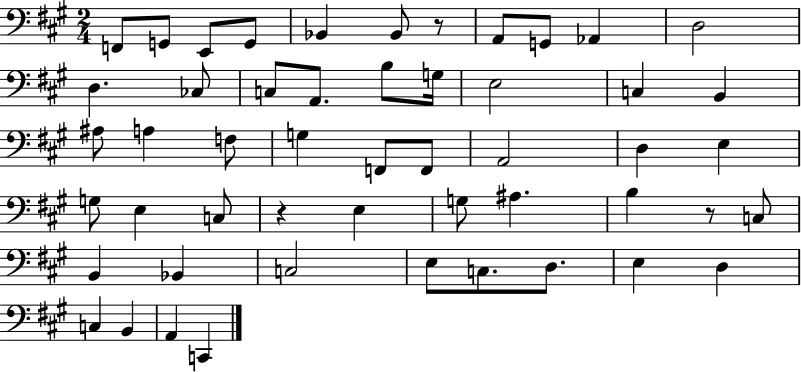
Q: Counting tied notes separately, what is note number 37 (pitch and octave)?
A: B2